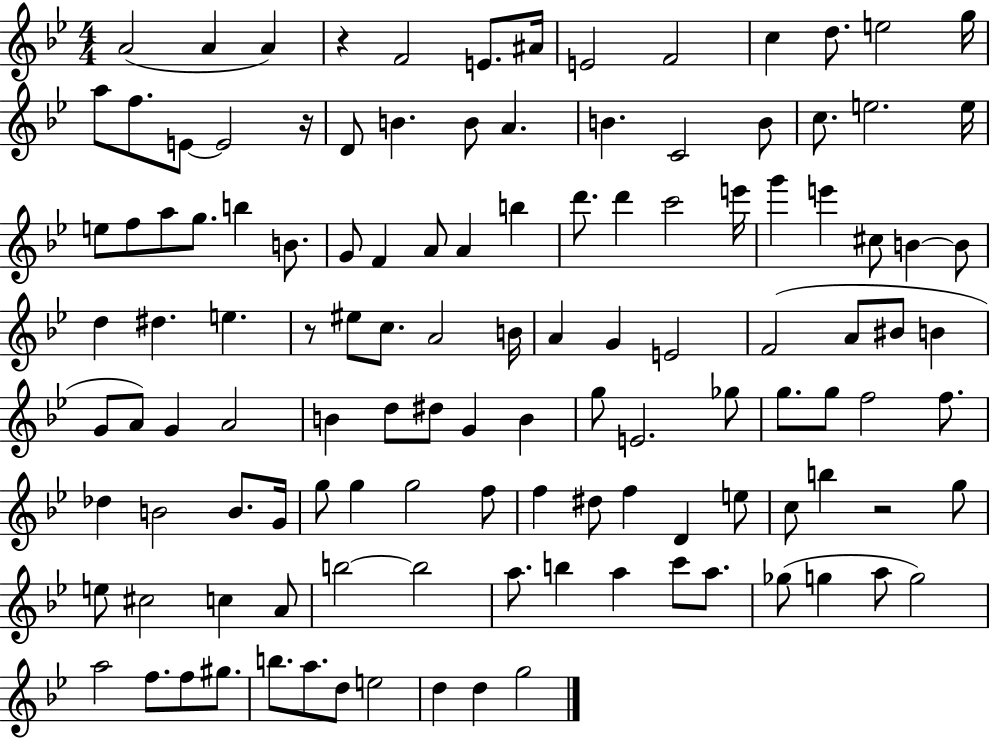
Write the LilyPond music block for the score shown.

{
  \clef treble
  \numericTimeSignature
  \time 4/4
  \key bes \major
  a'2( a'4 a'4) | r4 f'2 e'8. ais'16 | e'2 f'2 | c''4 d''8. e''2 g''16 | \break a''8 f''8. e'8~ e'2 r16 | d'8 b'4. b'8 a'4. | b'4. c'2 b'8 | c''8. e''2. e''16 | \break e''8 f''8 a''8 g''8. b''4 b'8. | g'8 f'4 a'8 a'4 b''4 | d'''8. d'''4 c'''2 e'''16 | g'''4 e'''4 cis''8 b'4~ b'8 | \break d''4 dis''4. e''4. | r8 eis''8 c''8. a'2 b'16 | a'4 g'4 e'2 | f'2( a'8 bis'8 b'4 | \break g'8 a'8) g'4 a'2 | b'4 d''8 dis''8 g'4 b'4 | g''8 e'2. ges''8 | g''8. g''8 f''2 f''8. | \break des''4 b'2 b'8. g'16 | g''8 g''4 g''2 f''8 | f''4 dis''8 f''4 d'4 e''8 | c''8 b''4 r2 g''8 | \break e''8 cis''2 c''4 a'8 | b''2~ b''2 | a''8. b''4 a''4 c'''8 a''8. | ges''8( g''4 a''8 g''2) | \break a''2 f''8. f''8 gis''8. | b''8. a''8. d''8 e''2 | d''4 d''4 g''2 | \bar "|."
}